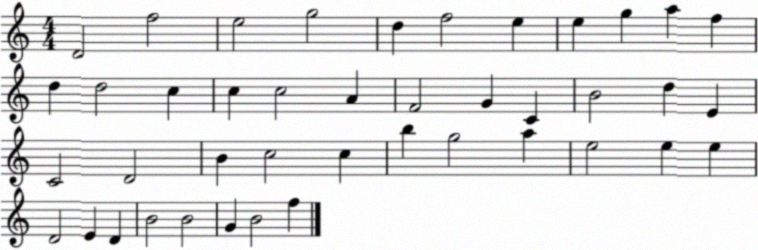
X:1
T:
M:4/4
L:1/8
K:C
D4 f4 | e4 g4 | d2 f4 e2 | e2 g2 a2 f2 |
d2 d4 c2 | c2 c4 A2 | F4 G2 C2 | B4 d2 E2 |
C4 D4 | B2 c4 c2 | b2 g4 a2 | e4 e2 e2 |
D4 E2 D2 | B4 B4 | G2 B4 f2 |]